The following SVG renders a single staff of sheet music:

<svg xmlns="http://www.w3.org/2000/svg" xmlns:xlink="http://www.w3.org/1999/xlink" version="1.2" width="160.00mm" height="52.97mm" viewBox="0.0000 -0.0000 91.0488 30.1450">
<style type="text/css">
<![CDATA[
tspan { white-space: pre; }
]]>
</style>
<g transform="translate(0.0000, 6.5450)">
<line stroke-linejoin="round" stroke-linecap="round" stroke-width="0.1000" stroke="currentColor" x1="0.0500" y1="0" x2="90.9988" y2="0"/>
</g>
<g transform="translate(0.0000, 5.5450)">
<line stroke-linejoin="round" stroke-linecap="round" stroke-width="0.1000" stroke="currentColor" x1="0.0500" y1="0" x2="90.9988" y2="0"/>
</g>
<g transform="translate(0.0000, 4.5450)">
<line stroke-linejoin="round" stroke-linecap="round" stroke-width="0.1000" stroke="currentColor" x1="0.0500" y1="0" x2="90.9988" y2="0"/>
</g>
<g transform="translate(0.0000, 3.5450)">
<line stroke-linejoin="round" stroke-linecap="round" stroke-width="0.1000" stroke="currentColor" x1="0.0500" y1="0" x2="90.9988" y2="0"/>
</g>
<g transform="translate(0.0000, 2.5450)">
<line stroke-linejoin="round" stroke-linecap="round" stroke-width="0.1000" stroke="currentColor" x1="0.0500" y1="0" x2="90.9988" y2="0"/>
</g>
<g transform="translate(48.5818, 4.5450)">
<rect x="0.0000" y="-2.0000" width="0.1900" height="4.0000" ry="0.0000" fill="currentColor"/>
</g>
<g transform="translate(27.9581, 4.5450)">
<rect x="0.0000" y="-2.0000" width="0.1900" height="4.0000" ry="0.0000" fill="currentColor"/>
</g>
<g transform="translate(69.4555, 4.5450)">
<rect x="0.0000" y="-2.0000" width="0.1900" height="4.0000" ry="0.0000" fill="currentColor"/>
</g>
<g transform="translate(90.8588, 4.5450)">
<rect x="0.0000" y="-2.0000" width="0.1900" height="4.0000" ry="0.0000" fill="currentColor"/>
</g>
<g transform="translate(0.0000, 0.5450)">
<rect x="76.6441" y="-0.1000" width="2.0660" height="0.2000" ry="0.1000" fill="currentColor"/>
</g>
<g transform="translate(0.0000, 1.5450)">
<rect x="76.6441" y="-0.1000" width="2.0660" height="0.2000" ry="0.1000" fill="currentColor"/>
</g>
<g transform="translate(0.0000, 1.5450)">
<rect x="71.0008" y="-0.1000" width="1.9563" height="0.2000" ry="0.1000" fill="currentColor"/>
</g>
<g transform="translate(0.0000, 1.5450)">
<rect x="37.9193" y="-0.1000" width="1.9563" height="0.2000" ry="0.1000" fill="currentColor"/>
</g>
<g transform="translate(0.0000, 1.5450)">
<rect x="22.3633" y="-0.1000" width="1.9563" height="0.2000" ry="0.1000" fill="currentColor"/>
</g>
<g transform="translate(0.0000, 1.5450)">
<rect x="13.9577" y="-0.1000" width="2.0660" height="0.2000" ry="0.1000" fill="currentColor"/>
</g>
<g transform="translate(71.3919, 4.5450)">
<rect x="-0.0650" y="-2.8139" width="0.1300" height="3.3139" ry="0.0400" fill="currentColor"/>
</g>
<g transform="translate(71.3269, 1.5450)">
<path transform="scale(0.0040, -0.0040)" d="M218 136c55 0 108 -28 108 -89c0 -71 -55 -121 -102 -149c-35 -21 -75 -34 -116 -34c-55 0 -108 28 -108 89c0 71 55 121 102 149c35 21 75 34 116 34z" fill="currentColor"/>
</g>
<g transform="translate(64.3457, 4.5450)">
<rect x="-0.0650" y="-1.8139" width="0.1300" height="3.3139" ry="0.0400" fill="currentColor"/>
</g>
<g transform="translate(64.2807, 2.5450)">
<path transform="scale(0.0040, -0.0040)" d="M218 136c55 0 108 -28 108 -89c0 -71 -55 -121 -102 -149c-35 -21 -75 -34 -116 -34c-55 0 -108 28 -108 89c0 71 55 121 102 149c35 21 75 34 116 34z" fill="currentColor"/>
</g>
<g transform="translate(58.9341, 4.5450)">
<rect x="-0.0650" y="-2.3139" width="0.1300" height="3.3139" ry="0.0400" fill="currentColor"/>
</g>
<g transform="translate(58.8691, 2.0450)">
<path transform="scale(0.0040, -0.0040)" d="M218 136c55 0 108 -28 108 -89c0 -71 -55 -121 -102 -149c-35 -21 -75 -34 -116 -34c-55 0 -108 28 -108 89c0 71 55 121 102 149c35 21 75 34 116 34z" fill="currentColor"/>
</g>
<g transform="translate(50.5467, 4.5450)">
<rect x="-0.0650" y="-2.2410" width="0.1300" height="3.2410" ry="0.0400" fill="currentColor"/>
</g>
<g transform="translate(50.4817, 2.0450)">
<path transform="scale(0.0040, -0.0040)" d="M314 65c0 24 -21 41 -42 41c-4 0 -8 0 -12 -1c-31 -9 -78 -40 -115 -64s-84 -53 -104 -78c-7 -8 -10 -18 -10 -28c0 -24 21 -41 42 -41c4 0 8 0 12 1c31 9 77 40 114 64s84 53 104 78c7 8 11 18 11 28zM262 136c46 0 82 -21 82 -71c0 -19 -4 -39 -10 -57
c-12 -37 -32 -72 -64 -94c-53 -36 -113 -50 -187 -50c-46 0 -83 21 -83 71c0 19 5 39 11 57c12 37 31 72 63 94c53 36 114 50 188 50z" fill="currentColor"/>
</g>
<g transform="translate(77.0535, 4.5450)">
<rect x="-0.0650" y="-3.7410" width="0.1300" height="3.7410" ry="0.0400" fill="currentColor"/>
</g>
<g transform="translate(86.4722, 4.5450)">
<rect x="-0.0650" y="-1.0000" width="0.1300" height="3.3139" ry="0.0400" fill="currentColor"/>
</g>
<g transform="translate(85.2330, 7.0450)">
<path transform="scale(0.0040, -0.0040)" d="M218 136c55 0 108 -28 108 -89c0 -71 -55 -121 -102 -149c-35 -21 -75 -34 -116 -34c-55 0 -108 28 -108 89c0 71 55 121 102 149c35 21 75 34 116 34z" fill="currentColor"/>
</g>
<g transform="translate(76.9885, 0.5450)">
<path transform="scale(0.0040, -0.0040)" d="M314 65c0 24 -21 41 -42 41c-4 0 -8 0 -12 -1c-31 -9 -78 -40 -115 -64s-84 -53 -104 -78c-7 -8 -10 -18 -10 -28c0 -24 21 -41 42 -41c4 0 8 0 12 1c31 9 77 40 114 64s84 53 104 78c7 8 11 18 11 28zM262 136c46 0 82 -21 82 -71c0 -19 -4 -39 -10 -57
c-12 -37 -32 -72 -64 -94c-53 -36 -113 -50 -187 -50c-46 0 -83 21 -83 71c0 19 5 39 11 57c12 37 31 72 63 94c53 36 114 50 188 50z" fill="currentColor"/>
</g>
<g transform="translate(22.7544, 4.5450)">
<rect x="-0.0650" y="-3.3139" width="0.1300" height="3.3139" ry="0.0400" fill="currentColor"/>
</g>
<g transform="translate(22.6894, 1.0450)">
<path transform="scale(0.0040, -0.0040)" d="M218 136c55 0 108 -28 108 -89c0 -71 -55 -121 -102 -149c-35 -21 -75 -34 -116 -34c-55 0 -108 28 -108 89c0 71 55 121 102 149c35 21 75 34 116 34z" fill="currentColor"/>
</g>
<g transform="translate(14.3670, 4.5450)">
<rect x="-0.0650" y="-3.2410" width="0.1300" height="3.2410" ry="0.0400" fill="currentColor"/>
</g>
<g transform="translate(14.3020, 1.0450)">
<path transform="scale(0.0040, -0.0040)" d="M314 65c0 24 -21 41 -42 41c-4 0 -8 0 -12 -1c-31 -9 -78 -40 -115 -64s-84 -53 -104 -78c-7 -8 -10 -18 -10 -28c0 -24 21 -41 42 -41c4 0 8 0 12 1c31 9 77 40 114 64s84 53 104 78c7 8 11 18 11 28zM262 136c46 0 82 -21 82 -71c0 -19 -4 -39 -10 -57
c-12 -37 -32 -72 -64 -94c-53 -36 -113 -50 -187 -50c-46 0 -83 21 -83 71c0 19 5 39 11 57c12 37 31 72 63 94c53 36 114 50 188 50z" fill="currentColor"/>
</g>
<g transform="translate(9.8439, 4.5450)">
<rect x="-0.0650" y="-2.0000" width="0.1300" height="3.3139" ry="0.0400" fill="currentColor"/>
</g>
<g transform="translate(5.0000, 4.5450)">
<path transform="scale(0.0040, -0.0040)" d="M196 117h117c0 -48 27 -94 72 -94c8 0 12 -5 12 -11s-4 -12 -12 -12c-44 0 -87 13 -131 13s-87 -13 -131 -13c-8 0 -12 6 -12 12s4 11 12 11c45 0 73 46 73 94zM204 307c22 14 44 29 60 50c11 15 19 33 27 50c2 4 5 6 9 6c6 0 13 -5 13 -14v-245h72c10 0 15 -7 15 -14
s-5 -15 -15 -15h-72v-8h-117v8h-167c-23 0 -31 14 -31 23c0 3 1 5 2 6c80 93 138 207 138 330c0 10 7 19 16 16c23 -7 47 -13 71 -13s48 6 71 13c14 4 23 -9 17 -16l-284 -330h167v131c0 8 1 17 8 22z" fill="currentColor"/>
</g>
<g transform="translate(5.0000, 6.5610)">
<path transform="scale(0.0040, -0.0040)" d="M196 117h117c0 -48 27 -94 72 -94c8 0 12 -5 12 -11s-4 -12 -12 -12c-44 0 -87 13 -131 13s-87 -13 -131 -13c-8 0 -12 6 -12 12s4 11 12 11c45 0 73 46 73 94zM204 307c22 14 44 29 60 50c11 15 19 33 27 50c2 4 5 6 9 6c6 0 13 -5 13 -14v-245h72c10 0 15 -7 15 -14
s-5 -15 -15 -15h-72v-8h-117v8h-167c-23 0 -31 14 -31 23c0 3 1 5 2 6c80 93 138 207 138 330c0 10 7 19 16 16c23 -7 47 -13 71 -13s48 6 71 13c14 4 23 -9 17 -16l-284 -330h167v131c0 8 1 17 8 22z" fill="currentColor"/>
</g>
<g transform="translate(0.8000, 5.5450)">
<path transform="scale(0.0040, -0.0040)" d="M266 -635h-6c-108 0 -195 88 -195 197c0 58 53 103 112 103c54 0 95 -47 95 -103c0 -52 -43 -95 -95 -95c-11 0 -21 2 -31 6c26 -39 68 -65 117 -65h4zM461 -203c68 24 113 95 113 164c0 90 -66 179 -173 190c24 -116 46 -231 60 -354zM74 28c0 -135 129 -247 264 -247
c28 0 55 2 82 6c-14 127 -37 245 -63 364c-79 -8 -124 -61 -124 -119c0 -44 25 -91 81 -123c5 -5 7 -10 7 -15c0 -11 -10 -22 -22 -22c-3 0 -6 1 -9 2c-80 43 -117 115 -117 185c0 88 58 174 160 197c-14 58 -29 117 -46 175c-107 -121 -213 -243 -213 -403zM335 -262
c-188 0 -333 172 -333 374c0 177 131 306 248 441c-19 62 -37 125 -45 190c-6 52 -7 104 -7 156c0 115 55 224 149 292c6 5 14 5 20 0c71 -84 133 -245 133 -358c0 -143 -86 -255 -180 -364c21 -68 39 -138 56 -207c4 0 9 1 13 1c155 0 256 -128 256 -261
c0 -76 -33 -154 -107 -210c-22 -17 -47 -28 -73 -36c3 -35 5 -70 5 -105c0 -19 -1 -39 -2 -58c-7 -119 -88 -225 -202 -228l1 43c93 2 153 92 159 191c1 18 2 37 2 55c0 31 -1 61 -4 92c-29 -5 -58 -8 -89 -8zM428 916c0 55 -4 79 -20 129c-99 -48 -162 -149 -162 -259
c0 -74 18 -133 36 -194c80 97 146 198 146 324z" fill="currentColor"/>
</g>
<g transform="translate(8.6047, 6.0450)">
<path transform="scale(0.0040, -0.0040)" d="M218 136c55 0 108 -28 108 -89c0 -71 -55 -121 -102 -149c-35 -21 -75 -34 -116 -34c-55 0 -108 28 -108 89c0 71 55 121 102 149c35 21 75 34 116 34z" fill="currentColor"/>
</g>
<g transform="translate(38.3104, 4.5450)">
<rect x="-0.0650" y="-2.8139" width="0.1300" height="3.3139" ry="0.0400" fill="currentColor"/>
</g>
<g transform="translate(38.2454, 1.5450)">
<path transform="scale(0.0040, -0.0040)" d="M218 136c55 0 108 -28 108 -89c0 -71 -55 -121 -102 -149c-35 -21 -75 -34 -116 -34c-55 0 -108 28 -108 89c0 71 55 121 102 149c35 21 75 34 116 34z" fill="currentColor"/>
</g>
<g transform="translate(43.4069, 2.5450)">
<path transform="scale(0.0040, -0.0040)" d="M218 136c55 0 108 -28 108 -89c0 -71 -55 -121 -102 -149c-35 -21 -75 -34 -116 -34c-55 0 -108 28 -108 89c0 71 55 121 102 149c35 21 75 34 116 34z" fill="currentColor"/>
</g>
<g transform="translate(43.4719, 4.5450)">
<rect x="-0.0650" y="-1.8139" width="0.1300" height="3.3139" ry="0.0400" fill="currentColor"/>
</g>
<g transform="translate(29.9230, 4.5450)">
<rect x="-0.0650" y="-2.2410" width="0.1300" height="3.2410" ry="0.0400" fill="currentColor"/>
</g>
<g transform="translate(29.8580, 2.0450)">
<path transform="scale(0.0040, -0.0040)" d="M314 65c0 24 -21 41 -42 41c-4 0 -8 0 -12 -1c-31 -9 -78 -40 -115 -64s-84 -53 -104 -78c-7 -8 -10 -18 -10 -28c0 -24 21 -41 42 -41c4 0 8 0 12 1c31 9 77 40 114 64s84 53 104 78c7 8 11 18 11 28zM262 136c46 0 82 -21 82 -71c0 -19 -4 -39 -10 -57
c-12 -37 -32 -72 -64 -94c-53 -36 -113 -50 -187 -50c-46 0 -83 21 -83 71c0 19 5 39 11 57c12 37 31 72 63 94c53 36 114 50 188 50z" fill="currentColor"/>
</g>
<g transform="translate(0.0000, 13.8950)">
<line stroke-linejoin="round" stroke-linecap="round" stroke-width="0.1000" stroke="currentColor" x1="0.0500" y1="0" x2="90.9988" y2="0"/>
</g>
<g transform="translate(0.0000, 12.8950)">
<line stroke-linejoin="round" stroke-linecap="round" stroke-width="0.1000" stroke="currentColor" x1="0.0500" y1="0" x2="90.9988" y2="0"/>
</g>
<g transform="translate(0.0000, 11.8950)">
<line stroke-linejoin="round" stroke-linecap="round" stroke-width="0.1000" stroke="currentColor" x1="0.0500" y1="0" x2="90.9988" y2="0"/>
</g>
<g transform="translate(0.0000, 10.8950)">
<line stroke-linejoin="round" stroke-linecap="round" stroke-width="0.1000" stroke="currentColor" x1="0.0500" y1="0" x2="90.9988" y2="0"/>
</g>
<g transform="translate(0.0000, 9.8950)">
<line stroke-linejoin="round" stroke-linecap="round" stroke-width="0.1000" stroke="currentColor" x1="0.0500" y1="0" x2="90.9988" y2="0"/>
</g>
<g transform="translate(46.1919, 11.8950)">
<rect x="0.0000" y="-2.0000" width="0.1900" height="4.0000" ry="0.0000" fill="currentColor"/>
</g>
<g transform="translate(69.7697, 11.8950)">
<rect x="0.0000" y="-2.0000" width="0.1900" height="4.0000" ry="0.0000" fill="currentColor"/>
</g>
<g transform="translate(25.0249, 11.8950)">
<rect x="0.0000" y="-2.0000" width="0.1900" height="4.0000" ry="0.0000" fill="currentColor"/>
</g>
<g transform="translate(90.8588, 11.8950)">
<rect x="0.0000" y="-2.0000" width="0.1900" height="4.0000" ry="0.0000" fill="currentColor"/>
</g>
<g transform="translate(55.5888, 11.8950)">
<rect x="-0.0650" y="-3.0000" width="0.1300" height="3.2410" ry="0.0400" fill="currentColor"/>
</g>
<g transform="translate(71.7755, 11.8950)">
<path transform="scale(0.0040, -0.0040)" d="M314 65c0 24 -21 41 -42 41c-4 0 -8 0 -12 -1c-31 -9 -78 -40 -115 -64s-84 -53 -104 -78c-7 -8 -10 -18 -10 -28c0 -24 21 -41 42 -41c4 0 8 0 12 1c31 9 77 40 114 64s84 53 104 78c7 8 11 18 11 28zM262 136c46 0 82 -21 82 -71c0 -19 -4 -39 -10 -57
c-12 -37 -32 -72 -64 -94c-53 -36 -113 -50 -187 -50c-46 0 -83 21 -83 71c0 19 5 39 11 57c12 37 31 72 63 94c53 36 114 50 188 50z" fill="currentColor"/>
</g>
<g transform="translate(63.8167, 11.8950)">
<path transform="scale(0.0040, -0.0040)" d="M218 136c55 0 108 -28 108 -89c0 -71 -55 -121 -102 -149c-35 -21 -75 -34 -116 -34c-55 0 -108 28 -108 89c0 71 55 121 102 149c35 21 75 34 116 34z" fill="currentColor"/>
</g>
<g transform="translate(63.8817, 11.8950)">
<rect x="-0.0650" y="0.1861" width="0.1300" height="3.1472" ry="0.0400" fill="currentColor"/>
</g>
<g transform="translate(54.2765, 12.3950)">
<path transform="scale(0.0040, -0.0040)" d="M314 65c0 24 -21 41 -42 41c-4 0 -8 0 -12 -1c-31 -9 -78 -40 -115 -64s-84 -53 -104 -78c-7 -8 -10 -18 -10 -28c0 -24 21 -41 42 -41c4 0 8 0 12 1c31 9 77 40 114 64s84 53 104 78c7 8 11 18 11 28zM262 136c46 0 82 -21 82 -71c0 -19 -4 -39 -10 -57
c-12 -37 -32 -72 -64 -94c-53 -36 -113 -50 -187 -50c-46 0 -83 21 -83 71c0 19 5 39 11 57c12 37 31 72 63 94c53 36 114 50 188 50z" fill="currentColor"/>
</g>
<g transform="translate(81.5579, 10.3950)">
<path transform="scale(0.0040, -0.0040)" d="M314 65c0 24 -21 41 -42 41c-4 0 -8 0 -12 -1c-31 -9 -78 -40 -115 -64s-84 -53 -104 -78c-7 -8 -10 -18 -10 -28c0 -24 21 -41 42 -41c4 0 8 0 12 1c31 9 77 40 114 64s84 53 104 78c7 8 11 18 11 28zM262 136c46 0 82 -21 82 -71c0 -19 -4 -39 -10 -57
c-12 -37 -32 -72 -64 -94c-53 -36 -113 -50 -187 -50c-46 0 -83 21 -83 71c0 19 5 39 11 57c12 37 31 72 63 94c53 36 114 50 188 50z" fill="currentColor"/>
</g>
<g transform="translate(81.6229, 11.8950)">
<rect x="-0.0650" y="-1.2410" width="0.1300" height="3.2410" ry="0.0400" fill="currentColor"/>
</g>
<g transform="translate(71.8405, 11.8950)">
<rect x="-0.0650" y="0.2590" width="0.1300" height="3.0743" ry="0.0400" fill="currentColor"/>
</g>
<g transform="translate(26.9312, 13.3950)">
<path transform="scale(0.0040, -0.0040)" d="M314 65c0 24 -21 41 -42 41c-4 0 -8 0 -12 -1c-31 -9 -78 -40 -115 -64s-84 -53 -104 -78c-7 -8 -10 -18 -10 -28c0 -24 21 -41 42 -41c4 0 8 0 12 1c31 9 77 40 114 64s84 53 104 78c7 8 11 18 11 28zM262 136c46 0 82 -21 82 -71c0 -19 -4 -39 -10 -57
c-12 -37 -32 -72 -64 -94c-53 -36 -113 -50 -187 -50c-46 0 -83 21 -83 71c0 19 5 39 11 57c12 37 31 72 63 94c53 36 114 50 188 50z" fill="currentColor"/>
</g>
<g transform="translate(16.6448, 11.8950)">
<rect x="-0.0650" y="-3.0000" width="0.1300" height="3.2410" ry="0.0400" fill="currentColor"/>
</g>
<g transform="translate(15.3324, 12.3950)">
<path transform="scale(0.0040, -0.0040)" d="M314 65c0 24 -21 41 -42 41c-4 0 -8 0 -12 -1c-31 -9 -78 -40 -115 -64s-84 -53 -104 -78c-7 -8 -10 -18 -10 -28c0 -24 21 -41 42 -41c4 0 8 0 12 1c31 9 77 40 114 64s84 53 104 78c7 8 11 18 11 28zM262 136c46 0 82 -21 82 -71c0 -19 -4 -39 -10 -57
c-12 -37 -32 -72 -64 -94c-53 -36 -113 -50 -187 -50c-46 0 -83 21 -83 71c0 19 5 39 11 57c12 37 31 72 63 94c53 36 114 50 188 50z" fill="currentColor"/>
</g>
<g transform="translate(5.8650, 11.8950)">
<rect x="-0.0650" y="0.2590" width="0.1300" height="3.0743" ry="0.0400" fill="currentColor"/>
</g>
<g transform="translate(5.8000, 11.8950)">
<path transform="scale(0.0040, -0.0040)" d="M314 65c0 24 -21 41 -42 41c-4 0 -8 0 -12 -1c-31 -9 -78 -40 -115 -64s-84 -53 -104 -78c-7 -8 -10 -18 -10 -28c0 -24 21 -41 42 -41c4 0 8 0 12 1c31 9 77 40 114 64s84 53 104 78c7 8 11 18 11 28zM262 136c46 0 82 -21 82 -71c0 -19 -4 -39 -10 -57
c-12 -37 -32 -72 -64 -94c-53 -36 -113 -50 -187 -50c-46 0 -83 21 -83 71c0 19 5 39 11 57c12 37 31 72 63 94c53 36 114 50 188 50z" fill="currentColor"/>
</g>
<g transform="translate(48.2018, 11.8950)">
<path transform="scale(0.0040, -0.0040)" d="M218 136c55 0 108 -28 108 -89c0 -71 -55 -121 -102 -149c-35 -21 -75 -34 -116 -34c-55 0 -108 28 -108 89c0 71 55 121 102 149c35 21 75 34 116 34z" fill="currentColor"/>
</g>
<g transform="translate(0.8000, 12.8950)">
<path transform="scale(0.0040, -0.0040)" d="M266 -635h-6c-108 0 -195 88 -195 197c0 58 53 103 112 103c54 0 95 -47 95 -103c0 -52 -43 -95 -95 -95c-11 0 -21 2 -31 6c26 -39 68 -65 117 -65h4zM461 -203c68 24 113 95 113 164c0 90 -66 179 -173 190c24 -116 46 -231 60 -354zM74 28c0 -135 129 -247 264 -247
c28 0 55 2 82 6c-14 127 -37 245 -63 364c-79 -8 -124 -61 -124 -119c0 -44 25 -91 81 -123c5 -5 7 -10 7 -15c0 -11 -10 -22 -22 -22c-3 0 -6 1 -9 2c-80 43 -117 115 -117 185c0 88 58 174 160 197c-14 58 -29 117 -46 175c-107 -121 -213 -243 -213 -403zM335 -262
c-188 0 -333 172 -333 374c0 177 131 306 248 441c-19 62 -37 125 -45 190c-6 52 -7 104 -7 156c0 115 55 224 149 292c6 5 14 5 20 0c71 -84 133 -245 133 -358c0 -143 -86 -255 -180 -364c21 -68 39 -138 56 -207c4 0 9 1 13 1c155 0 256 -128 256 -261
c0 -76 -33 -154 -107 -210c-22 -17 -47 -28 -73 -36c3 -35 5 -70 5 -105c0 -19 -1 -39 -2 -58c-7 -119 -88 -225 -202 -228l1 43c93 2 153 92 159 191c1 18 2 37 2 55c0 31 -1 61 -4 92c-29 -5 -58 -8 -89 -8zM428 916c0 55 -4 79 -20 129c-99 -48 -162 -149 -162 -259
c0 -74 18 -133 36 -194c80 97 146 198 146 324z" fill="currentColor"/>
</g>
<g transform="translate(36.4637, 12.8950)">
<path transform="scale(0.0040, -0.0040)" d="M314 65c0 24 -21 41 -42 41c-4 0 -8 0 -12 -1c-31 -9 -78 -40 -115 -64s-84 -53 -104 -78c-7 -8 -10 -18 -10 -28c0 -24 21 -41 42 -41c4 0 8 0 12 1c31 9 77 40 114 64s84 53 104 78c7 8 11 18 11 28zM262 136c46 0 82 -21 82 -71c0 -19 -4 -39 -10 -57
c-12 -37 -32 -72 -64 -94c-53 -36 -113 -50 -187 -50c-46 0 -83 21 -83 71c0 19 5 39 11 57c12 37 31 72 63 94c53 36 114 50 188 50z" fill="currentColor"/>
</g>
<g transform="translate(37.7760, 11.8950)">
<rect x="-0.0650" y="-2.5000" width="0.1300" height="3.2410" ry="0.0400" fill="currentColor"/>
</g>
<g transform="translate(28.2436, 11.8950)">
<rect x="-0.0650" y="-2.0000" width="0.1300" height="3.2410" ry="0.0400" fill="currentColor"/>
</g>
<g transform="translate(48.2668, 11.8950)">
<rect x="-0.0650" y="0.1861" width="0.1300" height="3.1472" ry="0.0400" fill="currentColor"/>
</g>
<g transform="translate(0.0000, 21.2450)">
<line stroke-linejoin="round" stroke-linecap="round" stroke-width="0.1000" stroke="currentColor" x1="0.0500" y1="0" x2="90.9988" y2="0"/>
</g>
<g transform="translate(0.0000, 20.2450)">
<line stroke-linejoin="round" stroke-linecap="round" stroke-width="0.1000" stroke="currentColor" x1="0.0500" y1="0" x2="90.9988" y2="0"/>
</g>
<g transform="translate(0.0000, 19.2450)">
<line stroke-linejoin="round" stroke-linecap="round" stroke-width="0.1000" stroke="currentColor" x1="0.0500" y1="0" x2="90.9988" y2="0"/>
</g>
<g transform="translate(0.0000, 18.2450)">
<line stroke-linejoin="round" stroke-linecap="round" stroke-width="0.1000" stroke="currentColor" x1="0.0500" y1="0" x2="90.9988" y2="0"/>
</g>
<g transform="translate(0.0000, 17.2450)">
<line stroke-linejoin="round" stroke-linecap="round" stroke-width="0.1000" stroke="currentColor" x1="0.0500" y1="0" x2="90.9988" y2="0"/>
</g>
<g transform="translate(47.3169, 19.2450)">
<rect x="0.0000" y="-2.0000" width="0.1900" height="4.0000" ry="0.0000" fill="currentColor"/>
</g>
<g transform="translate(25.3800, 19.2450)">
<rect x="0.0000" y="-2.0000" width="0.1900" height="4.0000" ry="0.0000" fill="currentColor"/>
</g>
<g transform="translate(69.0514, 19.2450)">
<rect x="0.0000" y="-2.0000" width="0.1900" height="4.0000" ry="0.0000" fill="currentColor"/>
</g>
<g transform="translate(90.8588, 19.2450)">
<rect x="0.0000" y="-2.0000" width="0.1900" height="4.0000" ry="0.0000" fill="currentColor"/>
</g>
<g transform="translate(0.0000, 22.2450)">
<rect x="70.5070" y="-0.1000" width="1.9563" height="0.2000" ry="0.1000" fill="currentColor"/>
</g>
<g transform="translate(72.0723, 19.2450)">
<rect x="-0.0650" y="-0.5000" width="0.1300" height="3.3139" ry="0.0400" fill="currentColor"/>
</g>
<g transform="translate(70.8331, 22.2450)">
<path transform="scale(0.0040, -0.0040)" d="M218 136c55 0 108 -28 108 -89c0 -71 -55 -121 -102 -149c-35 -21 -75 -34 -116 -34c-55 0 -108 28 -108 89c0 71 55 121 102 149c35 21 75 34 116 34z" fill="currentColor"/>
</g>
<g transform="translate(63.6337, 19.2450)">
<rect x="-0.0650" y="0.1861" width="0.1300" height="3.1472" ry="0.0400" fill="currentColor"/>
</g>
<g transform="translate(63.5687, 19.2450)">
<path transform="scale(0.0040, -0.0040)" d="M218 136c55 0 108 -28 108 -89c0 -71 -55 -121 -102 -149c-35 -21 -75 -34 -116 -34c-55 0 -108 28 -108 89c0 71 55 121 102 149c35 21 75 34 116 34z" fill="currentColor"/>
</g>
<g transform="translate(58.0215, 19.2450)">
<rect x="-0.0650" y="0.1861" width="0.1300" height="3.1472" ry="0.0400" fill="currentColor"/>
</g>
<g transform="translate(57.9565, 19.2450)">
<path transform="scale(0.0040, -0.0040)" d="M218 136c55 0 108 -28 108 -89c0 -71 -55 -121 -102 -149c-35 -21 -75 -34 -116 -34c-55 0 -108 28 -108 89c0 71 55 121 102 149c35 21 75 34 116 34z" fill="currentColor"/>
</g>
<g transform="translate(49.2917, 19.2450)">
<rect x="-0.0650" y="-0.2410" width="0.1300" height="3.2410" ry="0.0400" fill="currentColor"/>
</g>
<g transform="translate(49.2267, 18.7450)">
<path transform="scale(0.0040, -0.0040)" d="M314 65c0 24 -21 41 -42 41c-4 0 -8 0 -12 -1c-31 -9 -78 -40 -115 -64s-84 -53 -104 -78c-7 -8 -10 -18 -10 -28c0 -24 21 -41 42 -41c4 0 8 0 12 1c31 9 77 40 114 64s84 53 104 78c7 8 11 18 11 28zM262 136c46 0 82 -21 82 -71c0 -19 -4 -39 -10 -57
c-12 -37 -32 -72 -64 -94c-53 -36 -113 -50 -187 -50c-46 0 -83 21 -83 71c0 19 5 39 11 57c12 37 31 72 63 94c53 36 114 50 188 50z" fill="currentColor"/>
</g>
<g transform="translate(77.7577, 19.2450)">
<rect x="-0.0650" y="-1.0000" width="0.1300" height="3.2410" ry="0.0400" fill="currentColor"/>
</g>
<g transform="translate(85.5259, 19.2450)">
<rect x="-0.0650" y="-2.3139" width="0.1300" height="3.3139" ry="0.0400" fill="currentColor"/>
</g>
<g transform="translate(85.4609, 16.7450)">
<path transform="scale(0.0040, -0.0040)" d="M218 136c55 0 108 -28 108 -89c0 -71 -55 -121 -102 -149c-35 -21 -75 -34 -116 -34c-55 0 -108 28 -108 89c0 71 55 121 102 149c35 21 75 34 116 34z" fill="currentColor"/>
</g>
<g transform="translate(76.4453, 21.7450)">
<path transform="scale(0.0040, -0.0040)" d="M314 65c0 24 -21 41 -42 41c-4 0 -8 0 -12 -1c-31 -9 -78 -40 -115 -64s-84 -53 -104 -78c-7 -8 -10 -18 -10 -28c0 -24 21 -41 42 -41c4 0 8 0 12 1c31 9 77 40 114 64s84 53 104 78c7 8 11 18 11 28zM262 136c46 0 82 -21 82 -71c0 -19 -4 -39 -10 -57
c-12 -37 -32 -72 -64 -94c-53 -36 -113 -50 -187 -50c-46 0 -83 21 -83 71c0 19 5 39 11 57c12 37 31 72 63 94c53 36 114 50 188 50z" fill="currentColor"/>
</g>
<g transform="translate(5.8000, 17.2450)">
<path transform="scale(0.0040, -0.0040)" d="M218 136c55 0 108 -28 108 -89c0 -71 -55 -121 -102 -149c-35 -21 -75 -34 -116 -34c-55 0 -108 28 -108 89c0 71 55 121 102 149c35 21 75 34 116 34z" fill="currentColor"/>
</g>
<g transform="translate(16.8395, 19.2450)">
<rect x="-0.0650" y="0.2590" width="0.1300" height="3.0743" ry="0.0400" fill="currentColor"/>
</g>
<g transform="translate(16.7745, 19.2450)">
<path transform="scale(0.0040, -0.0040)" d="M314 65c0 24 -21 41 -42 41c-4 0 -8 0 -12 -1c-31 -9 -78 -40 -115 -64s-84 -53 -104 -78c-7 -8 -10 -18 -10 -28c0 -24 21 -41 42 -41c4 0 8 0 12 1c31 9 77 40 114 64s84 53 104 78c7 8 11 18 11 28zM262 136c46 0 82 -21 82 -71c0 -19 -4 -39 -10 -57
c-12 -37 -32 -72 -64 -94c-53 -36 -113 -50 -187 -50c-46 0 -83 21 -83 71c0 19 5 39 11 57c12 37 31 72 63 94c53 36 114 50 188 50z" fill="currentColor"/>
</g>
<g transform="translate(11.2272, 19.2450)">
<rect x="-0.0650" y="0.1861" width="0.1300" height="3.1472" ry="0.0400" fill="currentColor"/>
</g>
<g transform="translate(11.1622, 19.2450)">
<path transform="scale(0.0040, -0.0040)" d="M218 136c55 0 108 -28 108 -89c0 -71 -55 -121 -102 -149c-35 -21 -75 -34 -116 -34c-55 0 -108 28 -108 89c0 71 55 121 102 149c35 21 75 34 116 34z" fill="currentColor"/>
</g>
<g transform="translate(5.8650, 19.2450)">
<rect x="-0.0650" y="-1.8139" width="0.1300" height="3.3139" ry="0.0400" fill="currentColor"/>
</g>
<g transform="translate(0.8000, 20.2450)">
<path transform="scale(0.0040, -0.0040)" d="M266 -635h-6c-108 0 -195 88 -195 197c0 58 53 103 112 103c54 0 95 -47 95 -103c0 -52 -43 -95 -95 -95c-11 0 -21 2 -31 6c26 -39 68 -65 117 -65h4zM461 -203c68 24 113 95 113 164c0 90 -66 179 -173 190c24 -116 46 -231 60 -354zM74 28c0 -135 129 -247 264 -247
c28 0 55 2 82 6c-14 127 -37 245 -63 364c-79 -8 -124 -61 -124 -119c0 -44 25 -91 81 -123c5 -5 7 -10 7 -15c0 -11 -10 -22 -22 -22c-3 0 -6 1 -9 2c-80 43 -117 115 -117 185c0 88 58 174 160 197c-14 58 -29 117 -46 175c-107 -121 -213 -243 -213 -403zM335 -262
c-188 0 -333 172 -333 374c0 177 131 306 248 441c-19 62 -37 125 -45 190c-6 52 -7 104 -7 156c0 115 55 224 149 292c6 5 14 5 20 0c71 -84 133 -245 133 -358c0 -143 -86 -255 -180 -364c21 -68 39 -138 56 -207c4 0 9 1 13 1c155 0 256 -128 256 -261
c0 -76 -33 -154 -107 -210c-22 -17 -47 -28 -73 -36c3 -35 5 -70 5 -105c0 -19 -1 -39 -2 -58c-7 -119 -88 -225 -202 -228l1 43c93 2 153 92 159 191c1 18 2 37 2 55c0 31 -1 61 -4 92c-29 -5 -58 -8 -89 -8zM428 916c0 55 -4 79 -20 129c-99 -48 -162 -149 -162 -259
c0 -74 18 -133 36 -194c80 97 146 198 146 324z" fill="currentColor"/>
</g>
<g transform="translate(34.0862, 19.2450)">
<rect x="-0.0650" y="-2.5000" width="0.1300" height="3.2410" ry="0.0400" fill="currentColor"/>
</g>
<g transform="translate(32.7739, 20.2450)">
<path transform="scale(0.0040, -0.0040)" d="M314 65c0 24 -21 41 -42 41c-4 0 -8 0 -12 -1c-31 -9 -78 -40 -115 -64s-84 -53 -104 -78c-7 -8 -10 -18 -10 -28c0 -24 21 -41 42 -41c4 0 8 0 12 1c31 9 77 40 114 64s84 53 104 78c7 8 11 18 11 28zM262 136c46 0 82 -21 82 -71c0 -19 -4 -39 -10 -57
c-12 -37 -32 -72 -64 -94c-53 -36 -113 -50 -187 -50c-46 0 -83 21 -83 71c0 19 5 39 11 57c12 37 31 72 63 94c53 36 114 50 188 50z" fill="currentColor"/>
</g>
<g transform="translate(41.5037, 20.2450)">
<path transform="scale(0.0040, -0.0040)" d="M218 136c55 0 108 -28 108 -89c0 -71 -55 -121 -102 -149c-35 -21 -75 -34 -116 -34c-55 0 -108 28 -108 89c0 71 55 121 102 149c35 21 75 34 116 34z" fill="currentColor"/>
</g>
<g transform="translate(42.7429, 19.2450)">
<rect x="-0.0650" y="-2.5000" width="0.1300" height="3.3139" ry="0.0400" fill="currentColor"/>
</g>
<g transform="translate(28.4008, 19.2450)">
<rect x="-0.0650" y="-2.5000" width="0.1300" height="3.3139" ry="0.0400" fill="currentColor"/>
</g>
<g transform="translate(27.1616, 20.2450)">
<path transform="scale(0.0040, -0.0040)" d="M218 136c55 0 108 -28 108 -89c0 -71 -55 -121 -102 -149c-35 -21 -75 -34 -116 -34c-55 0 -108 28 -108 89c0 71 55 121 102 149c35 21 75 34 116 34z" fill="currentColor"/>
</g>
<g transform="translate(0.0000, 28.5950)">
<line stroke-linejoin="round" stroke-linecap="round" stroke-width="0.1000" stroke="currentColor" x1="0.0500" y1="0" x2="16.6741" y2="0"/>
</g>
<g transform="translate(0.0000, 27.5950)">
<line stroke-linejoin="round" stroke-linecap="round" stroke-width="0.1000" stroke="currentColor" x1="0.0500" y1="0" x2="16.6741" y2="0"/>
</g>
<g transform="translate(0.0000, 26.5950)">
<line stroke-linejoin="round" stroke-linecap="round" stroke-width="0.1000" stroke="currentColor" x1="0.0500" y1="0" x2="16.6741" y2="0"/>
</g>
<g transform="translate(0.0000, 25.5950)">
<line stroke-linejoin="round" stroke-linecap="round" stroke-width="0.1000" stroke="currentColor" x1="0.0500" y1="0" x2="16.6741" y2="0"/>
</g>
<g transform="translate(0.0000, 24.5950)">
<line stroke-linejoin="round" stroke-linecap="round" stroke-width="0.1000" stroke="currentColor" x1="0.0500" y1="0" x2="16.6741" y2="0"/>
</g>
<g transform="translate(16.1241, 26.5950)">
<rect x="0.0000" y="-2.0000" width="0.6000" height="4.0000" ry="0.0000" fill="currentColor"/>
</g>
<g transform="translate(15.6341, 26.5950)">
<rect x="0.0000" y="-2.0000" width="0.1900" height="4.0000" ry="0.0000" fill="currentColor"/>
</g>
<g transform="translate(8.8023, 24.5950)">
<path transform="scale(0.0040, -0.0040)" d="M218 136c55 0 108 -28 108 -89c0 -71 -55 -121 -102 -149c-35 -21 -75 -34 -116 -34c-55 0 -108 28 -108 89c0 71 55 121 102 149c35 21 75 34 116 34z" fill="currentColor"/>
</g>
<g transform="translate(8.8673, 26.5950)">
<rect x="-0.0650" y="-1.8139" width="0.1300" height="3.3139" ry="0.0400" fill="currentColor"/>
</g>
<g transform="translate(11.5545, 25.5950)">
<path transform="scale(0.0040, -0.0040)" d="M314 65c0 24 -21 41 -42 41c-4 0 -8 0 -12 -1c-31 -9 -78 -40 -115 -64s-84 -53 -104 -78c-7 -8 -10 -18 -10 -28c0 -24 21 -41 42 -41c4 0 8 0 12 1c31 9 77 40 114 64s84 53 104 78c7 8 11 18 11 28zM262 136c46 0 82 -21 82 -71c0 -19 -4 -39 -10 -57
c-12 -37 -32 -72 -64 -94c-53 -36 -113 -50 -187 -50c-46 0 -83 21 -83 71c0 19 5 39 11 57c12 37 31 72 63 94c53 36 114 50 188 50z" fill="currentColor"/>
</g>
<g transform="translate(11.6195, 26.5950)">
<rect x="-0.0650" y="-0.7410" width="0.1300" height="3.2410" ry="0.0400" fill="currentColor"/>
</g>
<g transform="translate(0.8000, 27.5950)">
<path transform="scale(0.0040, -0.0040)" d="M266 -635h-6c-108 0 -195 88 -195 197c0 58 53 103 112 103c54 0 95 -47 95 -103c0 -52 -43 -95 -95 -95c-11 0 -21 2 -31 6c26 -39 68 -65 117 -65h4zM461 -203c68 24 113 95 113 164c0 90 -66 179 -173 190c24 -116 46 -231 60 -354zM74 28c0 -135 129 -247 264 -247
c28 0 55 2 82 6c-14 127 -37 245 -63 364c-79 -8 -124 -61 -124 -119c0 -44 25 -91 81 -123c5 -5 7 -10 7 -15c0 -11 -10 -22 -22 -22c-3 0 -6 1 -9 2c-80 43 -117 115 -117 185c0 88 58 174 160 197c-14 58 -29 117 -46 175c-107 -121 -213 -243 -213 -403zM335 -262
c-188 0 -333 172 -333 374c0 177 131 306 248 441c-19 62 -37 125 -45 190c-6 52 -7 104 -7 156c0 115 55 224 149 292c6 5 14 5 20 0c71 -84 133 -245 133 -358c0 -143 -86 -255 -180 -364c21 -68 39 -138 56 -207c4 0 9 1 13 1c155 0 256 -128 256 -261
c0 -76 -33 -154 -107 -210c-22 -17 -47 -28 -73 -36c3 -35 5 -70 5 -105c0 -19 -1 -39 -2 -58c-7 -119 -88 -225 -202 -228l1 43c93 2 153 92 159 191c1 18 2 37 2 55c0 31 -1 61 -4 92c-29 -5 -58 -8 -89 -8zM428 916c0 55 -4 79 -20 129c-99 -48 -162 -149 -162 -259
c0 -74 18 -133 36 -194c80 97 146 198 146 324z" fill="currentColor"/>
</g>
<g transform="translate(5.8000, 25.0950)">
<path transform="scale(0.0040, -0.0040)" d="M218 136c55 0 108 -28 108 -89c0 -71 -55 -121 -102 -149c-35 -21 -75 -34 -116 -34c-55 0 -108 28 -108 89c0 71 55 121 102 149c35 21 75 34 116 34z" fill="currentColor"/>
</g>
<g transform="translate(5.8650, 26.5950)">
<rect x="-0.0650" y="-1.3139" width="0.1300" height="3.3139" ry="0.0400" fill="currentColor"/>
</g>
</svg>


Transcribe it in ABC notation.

X:1
T:
M:4/4
L:1/8
K:C
F2 b4 b2 | g4 a2 f2 | g4 g2 f2 | a2 c'4 D2 |
B4 A4 | F4 G4 | B2 A4 B2 | B4 e4 |
f2 B2 B4 | G2 G4 G2 | c4 B2 B2 | C2 D4 g2 |
e2 f2 d4 |]